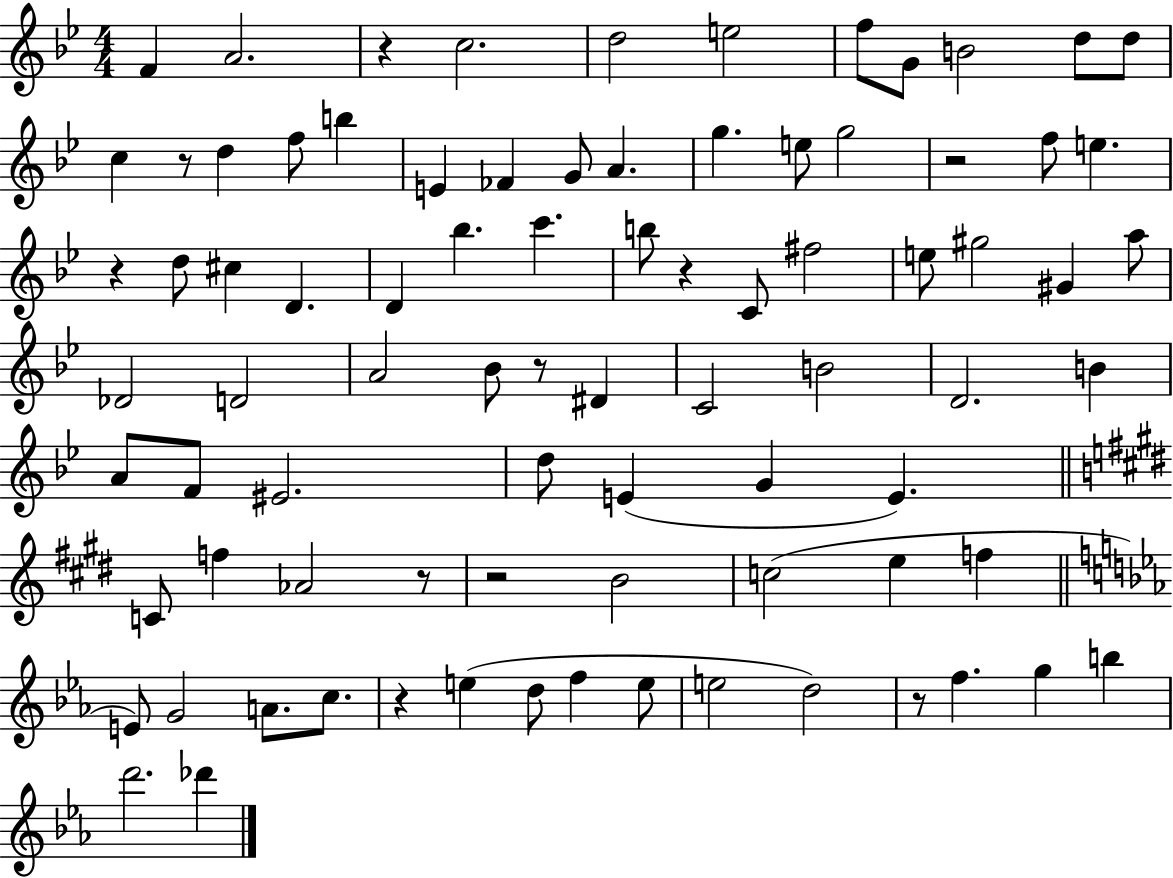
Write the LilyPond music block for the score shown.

{
  \clef treble
  \numericTimeSignature
  \time 4/4
  \key bes \major
  f'4 a'2. | r4 c''2. | d''2 e''2 | f''8 g'8 b'2 d''8 d''8 | \break c''4 r8 d''4 f''8 b''4 | e'4 fes'4 g'8 a'4. | g''4. e''8 g''2 | r2 f''8 e''4. | \break r4 d''8 cis''4 d'4. | d'4 bes''4. c'''4. | b''8 r4 c'8 fis''2 | e''8 gis''2 gis'4 a''8 | \break des'2 d'2 | a'2 bes'8 r8 dis'4 | c'2 b'2 | d'2. b'4 | \break a'8 f'8 eis'2. | d''8 e'4( g'4 e'4.) | \bar "||" \break \key e \major c'8 f''4 aes'2 r8 | r2 b'2 | c''2( e''4 f''4 | \bar "||" \break \key ees \major e'8) g'2 a'8. c''8. | r4 e''4( d''8 f''4 e''8 | e''2 d''2) | r8 f''4. g''4 b''4 | \break d'''2. des'''4 | \bar "|."
}